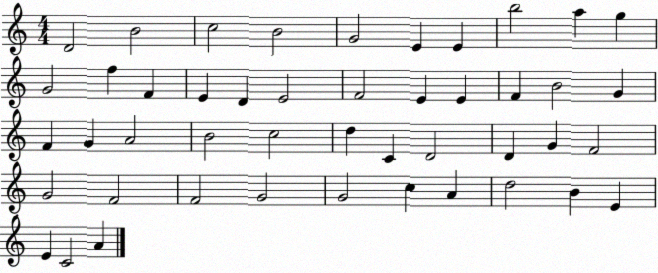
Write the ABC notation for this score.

X:1
T:
M:4/4
L:1/8
K:C
D4 B4 | c4 B4 | G4 E2 E2 | b4 a2 g2 |
G4 f2 F2 | E2 D2 E4 | F4 E2 E2 | F2 B4 G2 |
F2 G2 A4 | B4 c4 | d2 C2 D4 | D2 G2 F4 |
G4 F4 | F4 G4 | G4 c2 A2 | d4 B2 E2 |
E2 C4 A2 |]